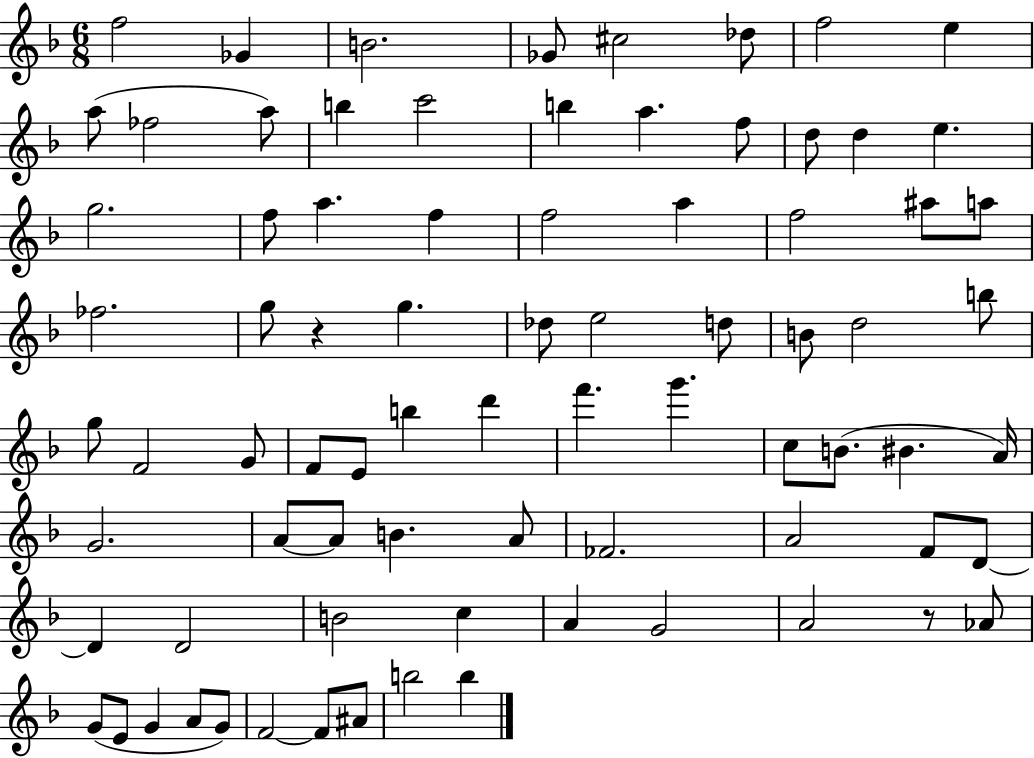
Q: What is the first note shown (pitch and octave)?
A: F5